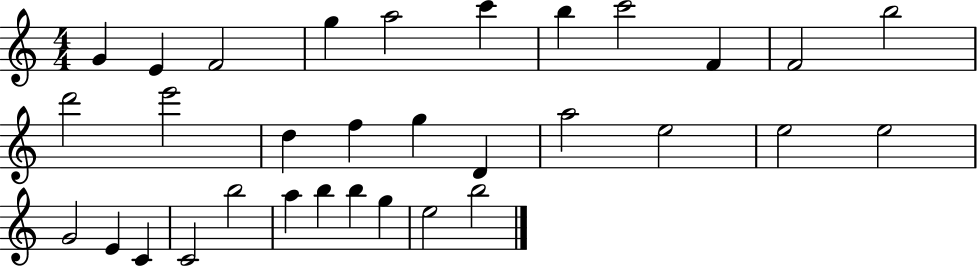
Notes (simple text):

G4/q E4/q F4/h G5/q A5/h C6/q B5/q C6/h F4/q F4/h B5/h D6/h E6/h D5/q F5/q G5/q D4/q A5/h E5/h E5/h E5/h G4/h E4/q C4/q C4/h B5/h A5/q B5/q B5/q G5/q E5/h B5/h